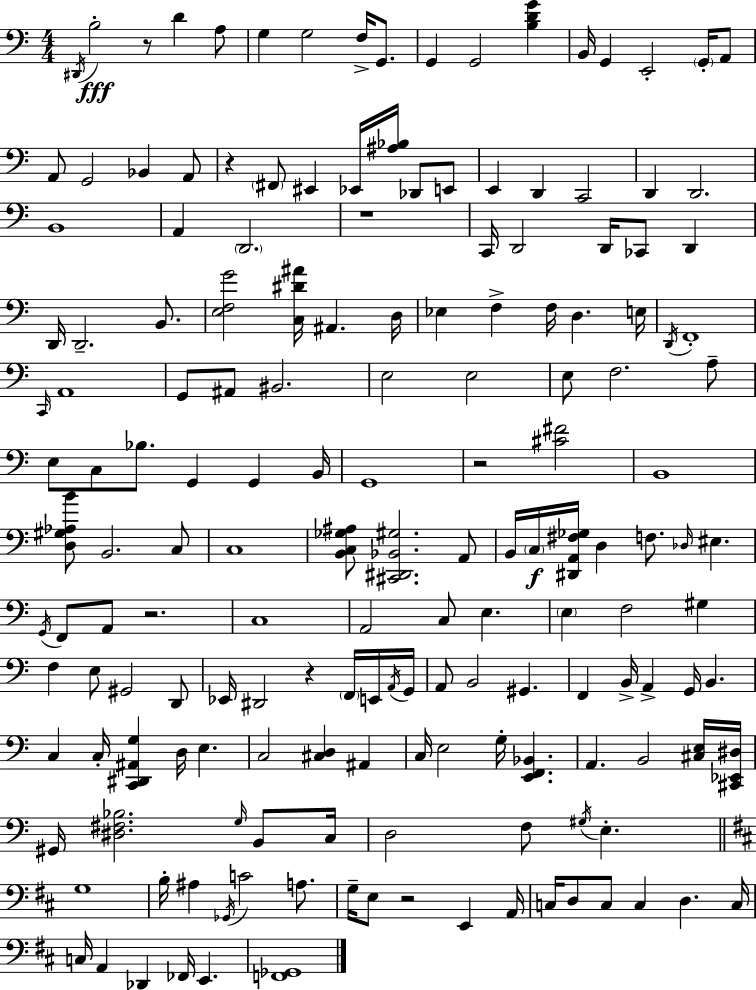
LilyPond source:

{
  \clef bass
  \numericTimeSignature
  \time 4/4
  \key a \minor
  \acciaccatura { dis,16 }\fff b2-. r8 d'4 a8 | g4 g2 f16-> g,8. | g,4 g,2 <b d' g'>4 | b,16 g,4 e,2-. \parenthesize g,16-. a,8 | \break a,8 g,2 bes,4 a,8 | r4 \parenthesize fis,8 eis,4 ees,16 <ais bes>16 des,8 e,8 | e,4 d,4 c,2 | d,4 d,2. | \break b,1 | a,4 \parenthesize d,2. | r1 | c,16 d,2 d,16 ces,8 d,4 | \break d,16 d,2.-- b,8. | <e f g'>2 <c dis' ais'>16 ais,4. d16 | ees4 f4-> f16 d4. e16 | \acciaccatura { d,16 } f,1-. | \break \grace { c,16 } a,1 | g,8 ais,8 bis,2. | e2 e2 | e8 f2. a8-- | \break e8 c8 bes8. g,4 g,4 b,16 | g,1 | r2 <cis' fis'>2 | b,1 | \break <d gis aes b'>8 b,2. c8 | c1 | <b, c ges ais>8 <cis, dis, bes, gis>2. a,8 | b,16 \parenthesize c16\f <dis, a, fis ges>16 d4 f8. \grace { des16 } eis4. | \break \acciaccatura { g,16 } f,8 a,8 r2. | c1 | a,2 c8 e4. | \parenthesize e4 f2 gis4 | \break f4 e8 gis,2 d,8 | ees,16 dis,2 r4 \parenthesize f,16 e,16 \acciaccatura { a,16 } g,16 | a,8 b,2 gis,4. | f,4 b,16-> a,4-> g,16 b,4. | \break c4 c16-. <c, dis, ais, g>4 d16 e4. | c2 <cis d>4 ais,4 | c16 e2 g16-. <e, f, bes,>4. | a,4. b,2 <cis e>16 <cis, ees, dis>16 | \break gis,16 <dis fis bes>2. \grace { g16 } b,8 c16 | d2 f8 \acciaccatura { gis16 } e4.-. | \bar "||" \break \key d \major g1 | b16-. ais4 \acciaccatura { ges,16 } c'2 a8. | g16-- e8 r2 e,4 a,16 | c16 d8 c8 c4 d4. c16 | \break c16 a,4 des,4 fes,16 e,4. | <f, ges,>1 | \bar "|."
}